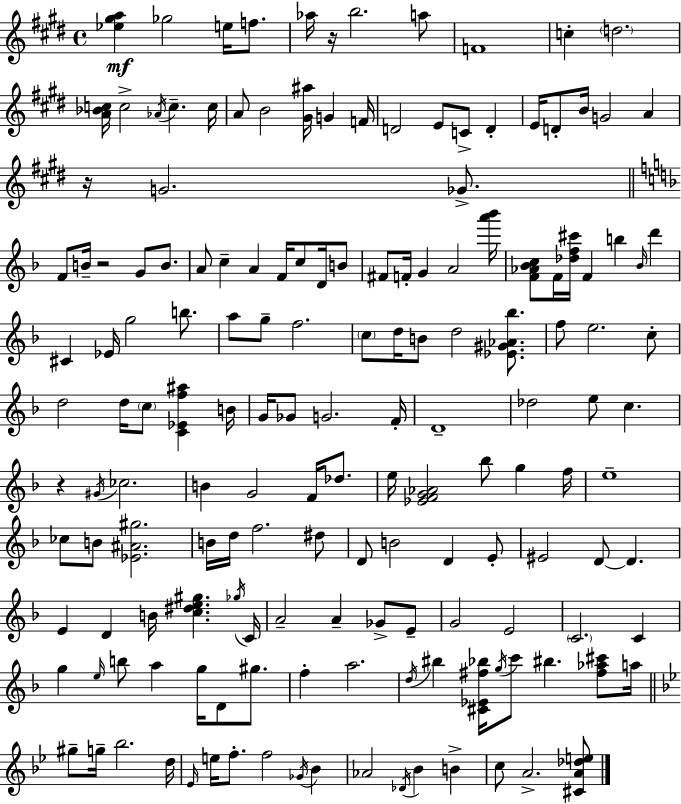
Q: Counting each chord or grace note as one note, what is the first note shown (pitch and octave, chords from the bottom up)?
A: [Eb5,G#5,A5]